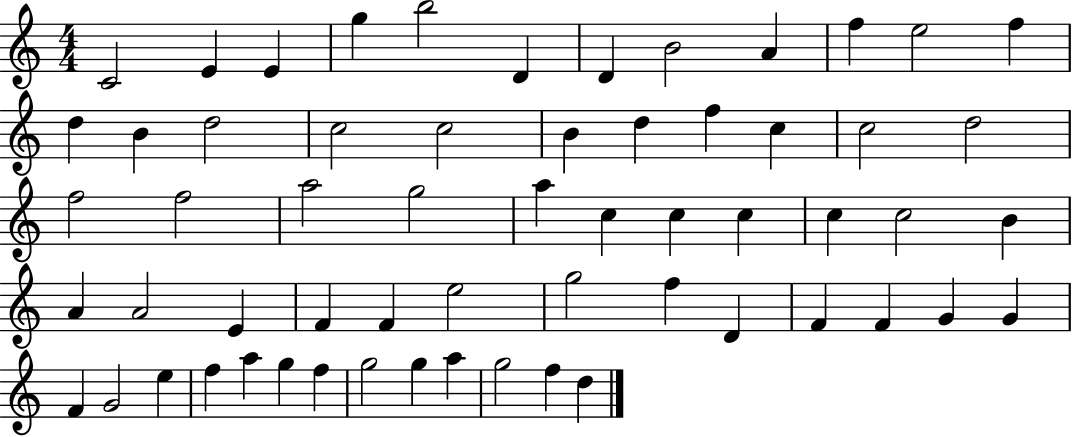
X:1
T:
M:4/4
L:1/8
K:C
C4 E2 E2 | g2 b4 D2 | D2 B4 A2 | f2 e4 f2 |
d2 B2 d4 | c4 c4 | B2 d2 f2 c2 | c4 d4 |
f4 f4 | a4 g4 | a2 c2 c2 c2 | c2 c4 B2 |
A2 A4 E2 | F2 F2 e4 | g4 f2 D2 | F2 F2 G2 G2 |
F2 G4 e2 | f2 a2 g2 f2 | g4 g2 a2 | g4 f2 d2 |]